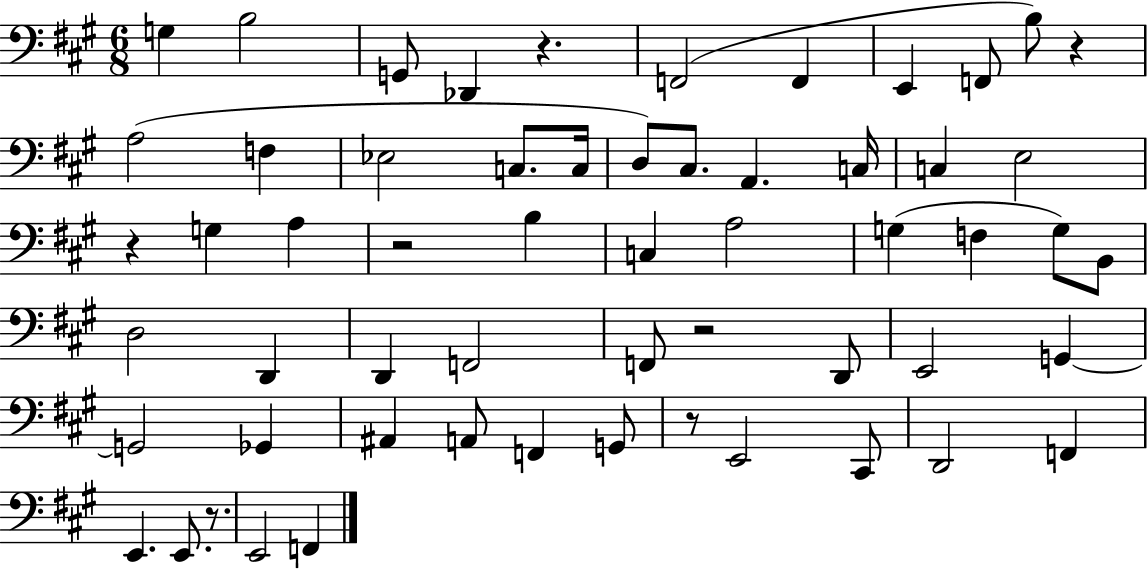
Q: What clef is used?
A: bass